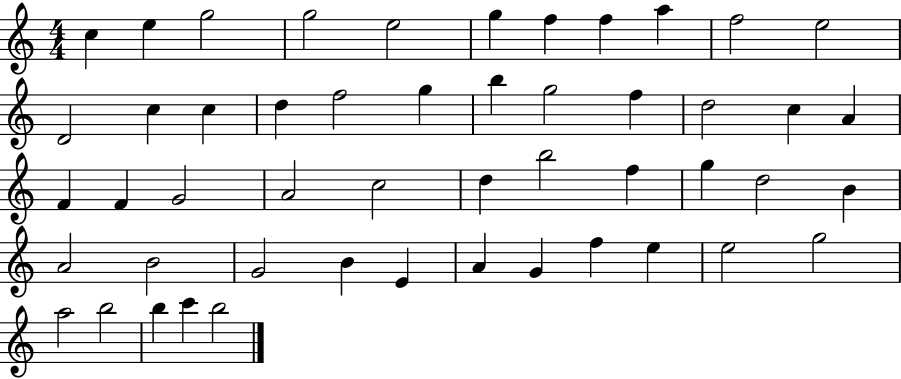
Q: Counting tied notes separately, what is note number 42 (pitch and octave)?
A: F5